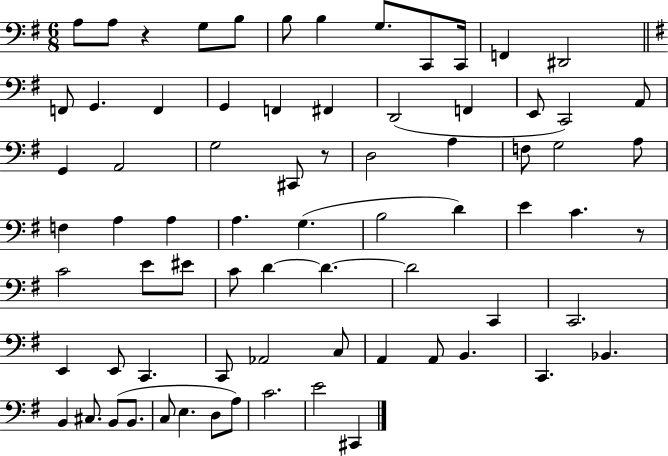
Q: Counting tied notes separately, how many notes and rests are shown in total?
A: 74